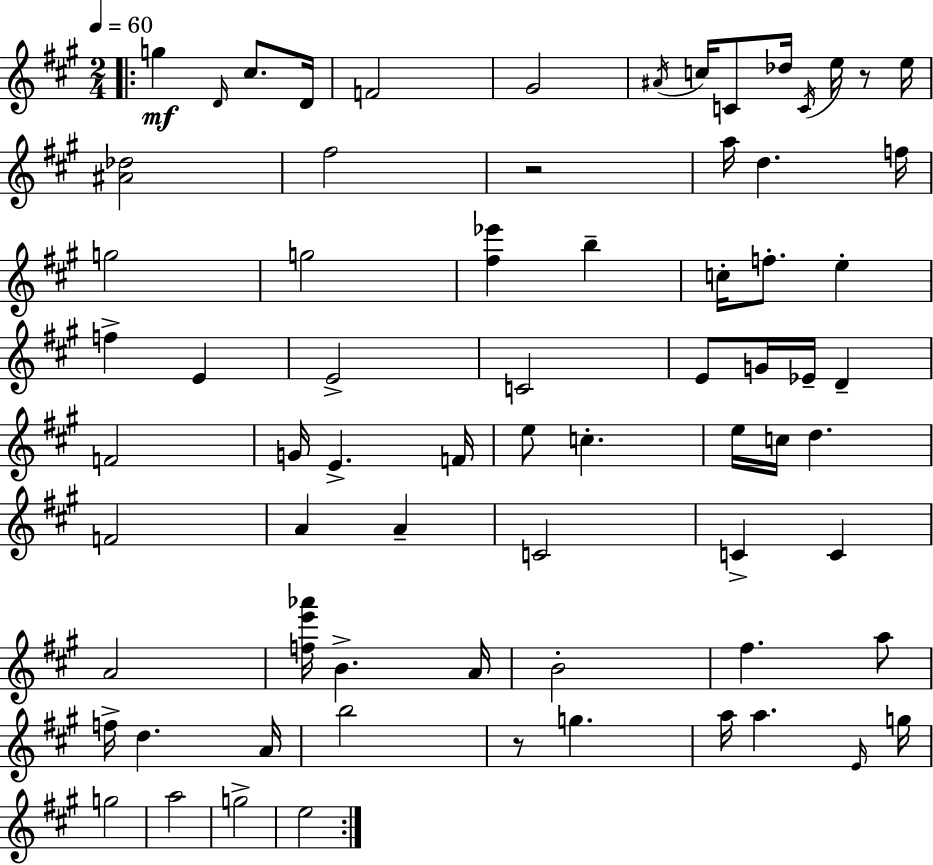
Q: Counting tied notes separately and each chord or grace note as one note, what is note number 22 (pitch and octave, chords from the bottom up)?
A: B5